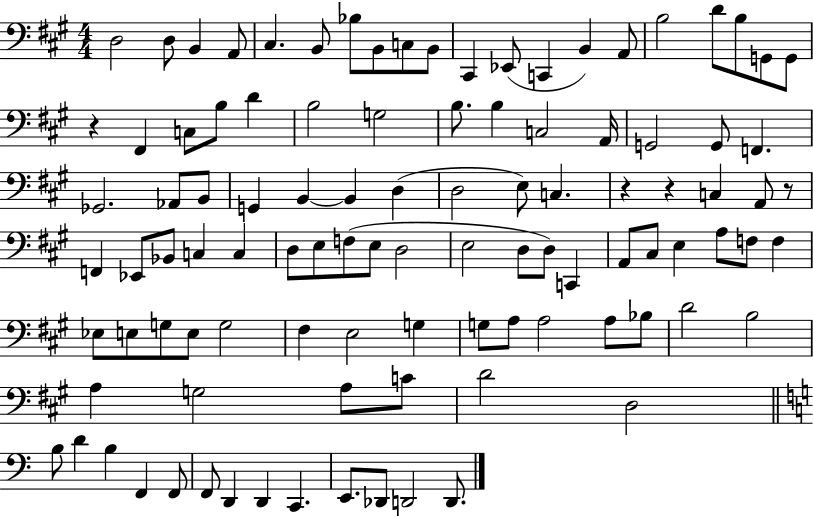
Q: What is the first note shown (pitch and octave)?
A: D3